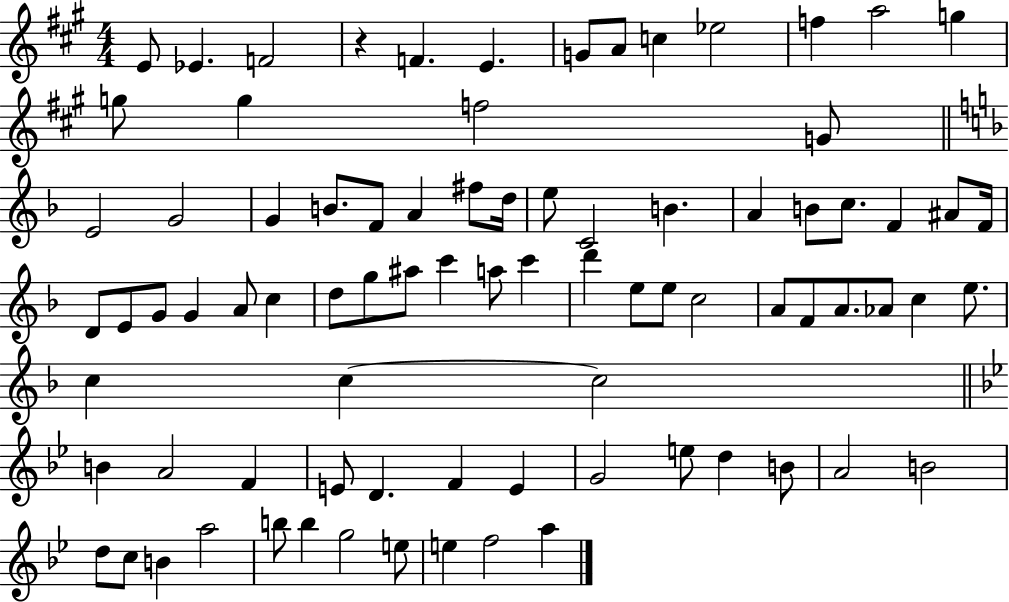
X:1
T:
M:4/4
L:1/8
K:A
E _E3 =F4 | z2 =F3 E3 | =G A =c2 _e4 | =f2 a4 =g2 |
=g =g2 =f4 =G ||
K:F
E4 G4 | G2 =B3/2 F A2 ^f d/2 | e C4 =B3 | A2 =B c3/2 F2 ^A F/2 |
D E G G2 A c2 | d g ^a c'2 =a c'2 | d'2 e e c4 | A F A3/2 _A c2 e3/2 |
c2 c2- c4 ||
K:Bb
=B2 A4 F2 | =E D3 F2 =E2 | G4 =e d2 =B | A4 =B4 |
d c =B2 a4 | =b =b2 g4 =e | =e2 f4 a2 |]